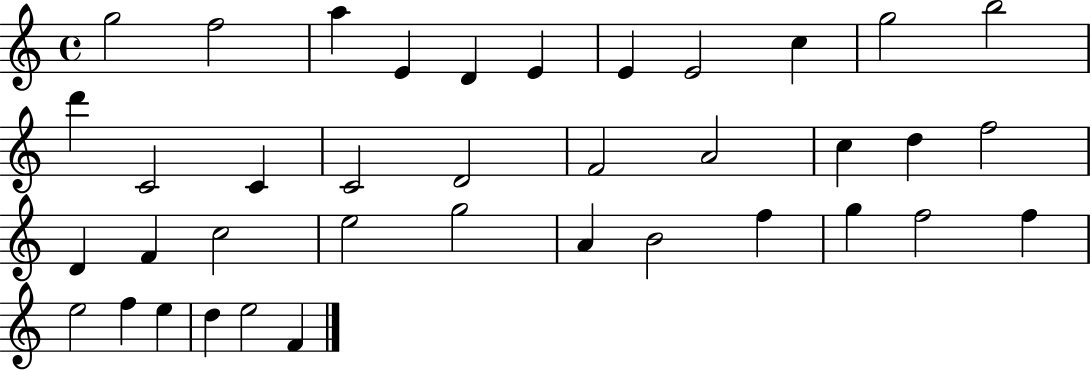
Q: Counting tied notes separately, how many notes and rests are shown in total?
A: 38